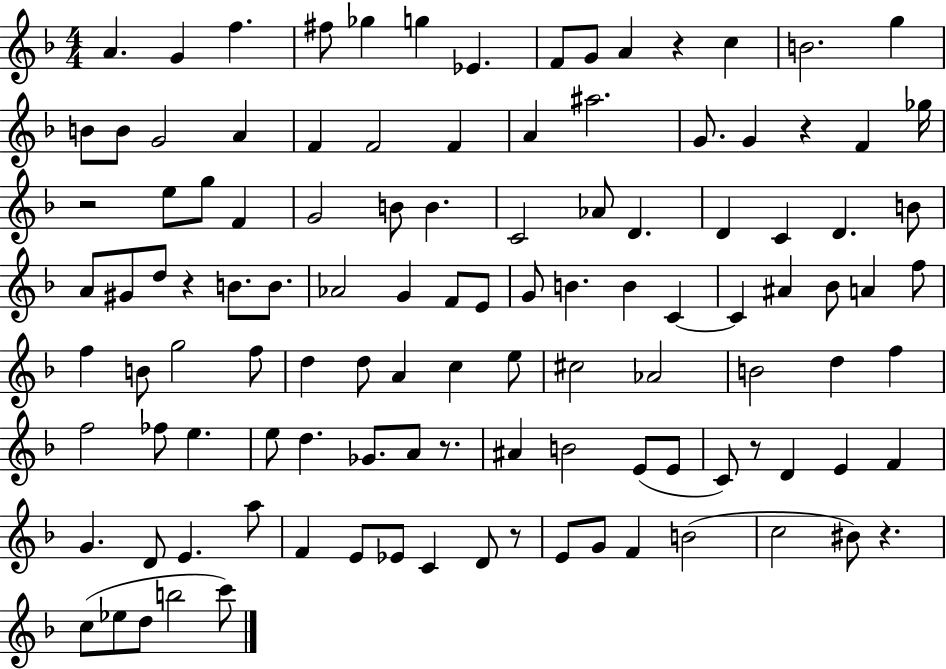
A4/q. G4/q F5/q. F#5/e Gb5/q G5/q Eb4/q. F4/e G4/e A4/q R/q C5/q B4/h. G5/q B4/e B4/e G4/h A4/q F4/q F4/h F4/q A4/q A#5/h. G4/e. G4/q R/q F4/q Gb5/s R/h E5/e G5/e F4/q G4/h B4/e B4/q. C4/h Ab4/e D4/q. D4/q C4/q D4/q. B4/e A4/e G#4/e D5/e R/q B4/e. B4/e. Ab4/h G4/q F4/e E4/e G4/e B4/q. B4/q C4/q C4/q A#4/q Bb4/e A4/q F5/e F5/q B4/e G5/h F5/e D5/q D5/e A4/q C5/q E5/e C#5/h Ab4/h B4/h D5/q F5/q F5/h Fb5/e E5/q. E5/e D5/q. Gb4/e. A4/e R/e. A#4/q B4/h E4/e E4/e C4/e R/e D4/q E4/q F4/q G4/q. D4/e E4/q. A5/e F4/q E4/e Eb4/e C4/q D4/e R/e E4/e G4/e F4/q B4/h C5/h B#4/e R/q. C5/e Eb5/e D5/e B5/h C6/e